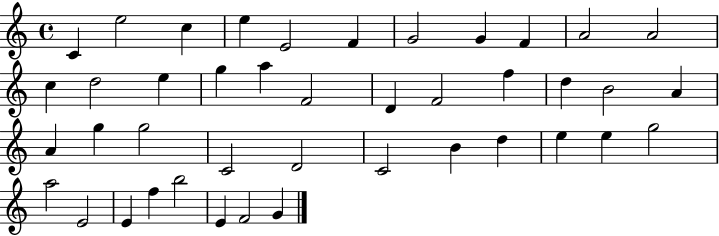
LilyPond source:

{
  \clef treble
  \time 4/4
  \defaultTimeSignature
  \key c \major
  c'4 e''2 c''4 | e''4 e'2 f'4 | g'2 g'4 f'4 | a'2 a'2 | \break c''4 d''2 e''4 | g''4 a''4 f'2 | d'4 f'2 f''4 | d''4 b'2 a'4 | \break a'4 g''4 g''2 | c'2 d'2 | c'2 b'4 d''4 | e''4 e''4 g''2 | \break a''2 e'2 | e'4 f''4 b''2 | e'4 f'2 g'4 | \bar "|."
}